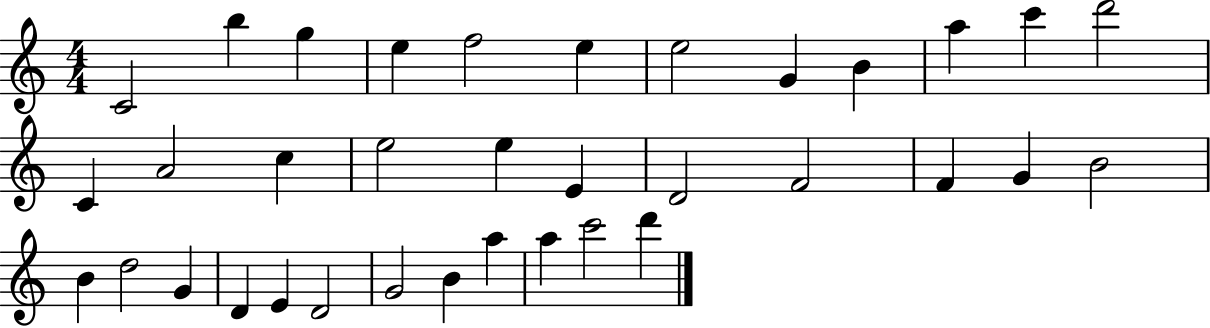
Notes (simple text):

C4/h B5/q G5/q E5/q F5/h E5/q E5/h G4/q B4/q A5/q C6/q D6/h C4/q A4/h C5/q E5/h E5/q E4/q D4/h F4/h F4/q G4/q B4/h B4/q D5/h G4/q D4/q E4/q D4/h G4/h B4/q A5/q A5/q C6/h D6/q